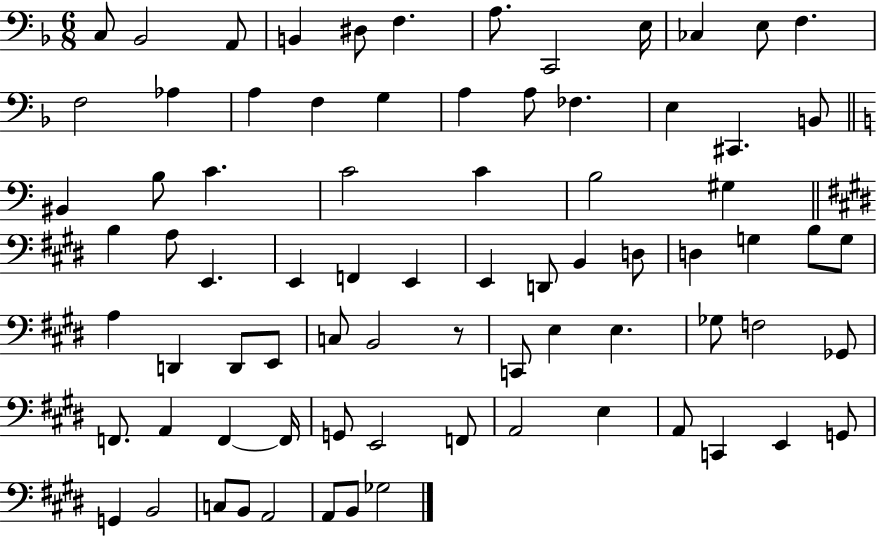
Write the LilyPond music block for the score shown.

{
  \clef bass
  \numericTimeSignature
  \time 6/8
  \key f \major
  c8 bes,2 a,8 | b,4 dis8 f4. | a8. c,2 e16 | ces4 e8 f4. | \break f2 aes4 | a4 f4 g4 | a4 a8 fes4. | e4 cis,4. b,8 | \break \bar "||" \break \key a \minor bis,4 b8 c'4. | c'2 c'4 | b2 gis4 | \bar "||" \break \key e \major b4 a8 e,4. | e,4 f,4 e,4 | e,4 d,8 b,4 d8 | d4 g4 b8 g8 | \break a4 d,4 d,8 e,8 | c8 b,2 r8 | c,8 e4 e4. | ges8 f2 ges,8 | \break f,8. a,4 f,4~ f,16 | g,8 e,2 f,8 | a,2 e4 | a,8 c,4 e,4 g,8 | \break g,4 b,2 | c8 b,8 a,2 | a,8 b,8 ges2 | \bar "|."
}